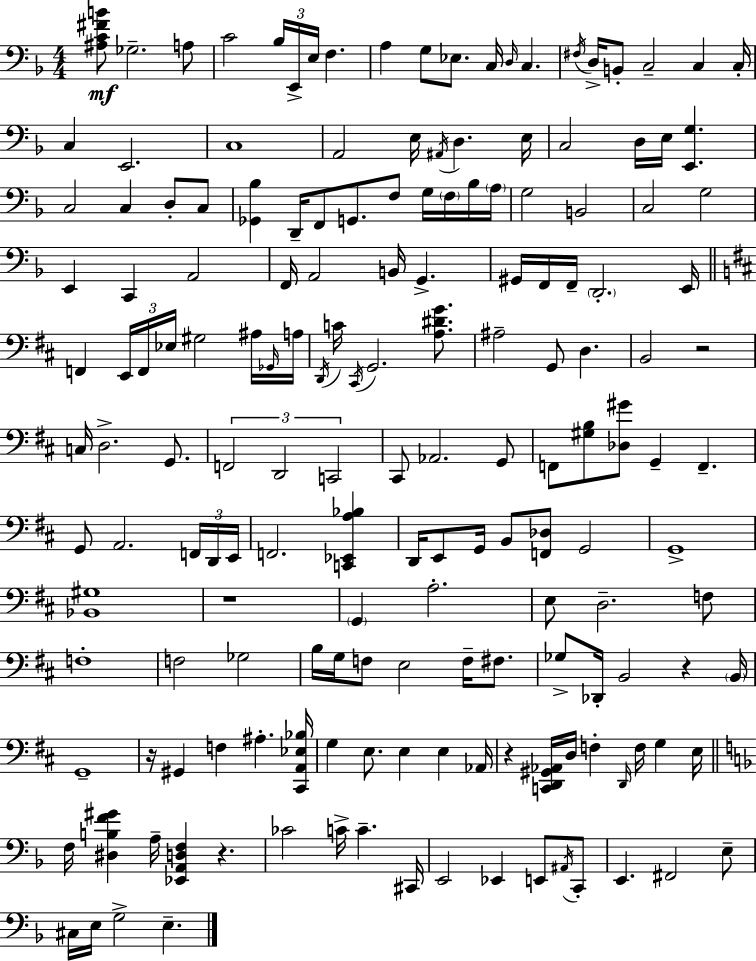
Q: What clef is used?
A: bass